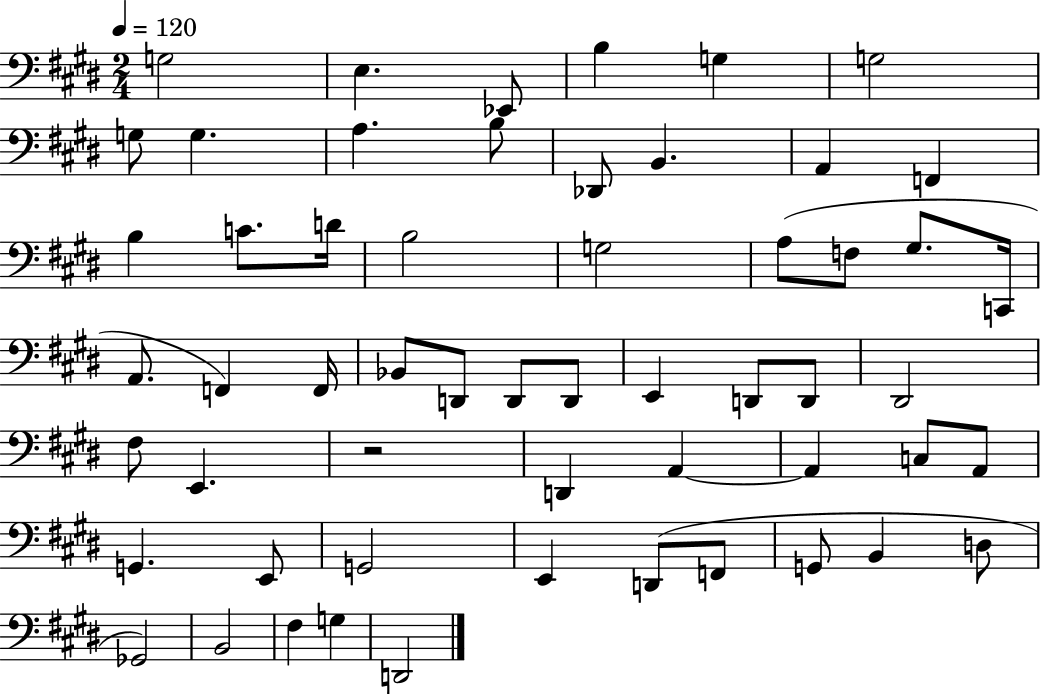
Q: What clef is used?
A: bass